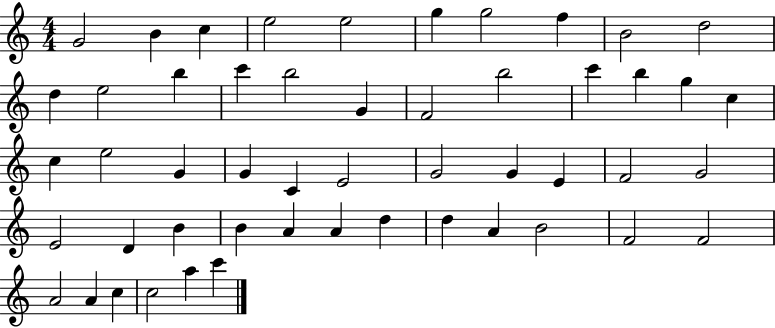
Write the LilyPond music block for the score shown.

{
  \clef treble
  \numericTimeSignature
  \time 4/4
  \key c \major
  g'2 b'4 c''4 | e''2 e''2 | g''4 g''2 f''4 | b'2 d''2 | \break d''4 e''2 b''4 | c'''4 b''2 g'4 | f'2 b''2 | c'''4 b''4 g''4 c''4 | \break c''4 e''2 g'4 | g'4 c'4 e'2 | g'2 g'4 e'4 | f'2 g'2 | \break e'2 d'4 b'4 | b'4 a'4 a'4 d''4 | d''4 a'4 b'2 | f'2 f'2 | \break a'2 a'4 c''4 | c''2 a''4 c'''4 | \bar "|."
}